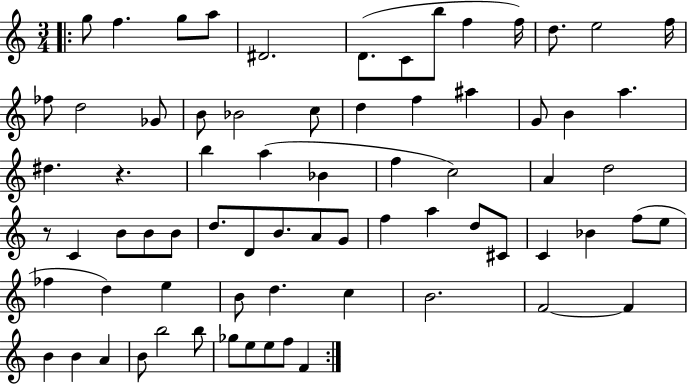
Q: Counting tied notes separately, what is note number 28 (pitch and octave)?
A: A5